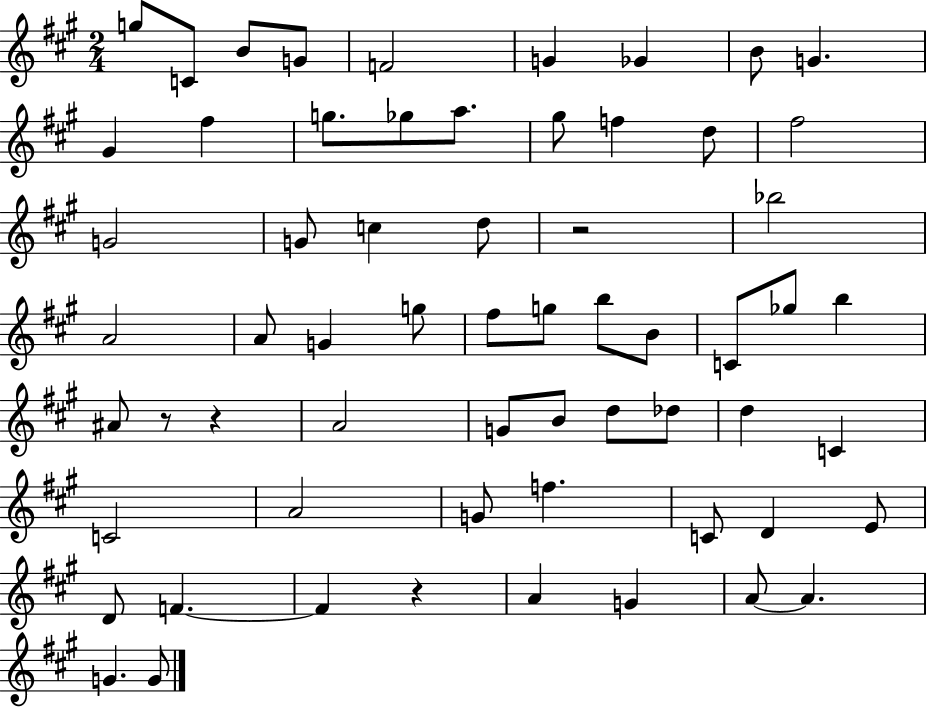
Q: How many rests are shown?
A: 4